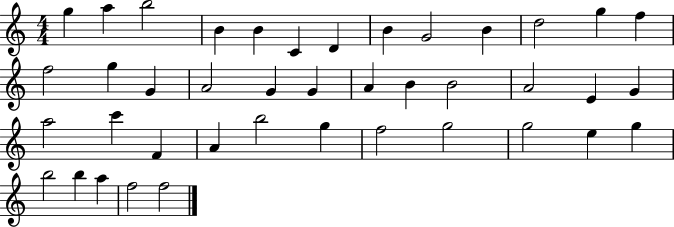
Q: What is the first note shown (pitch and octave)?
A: G5